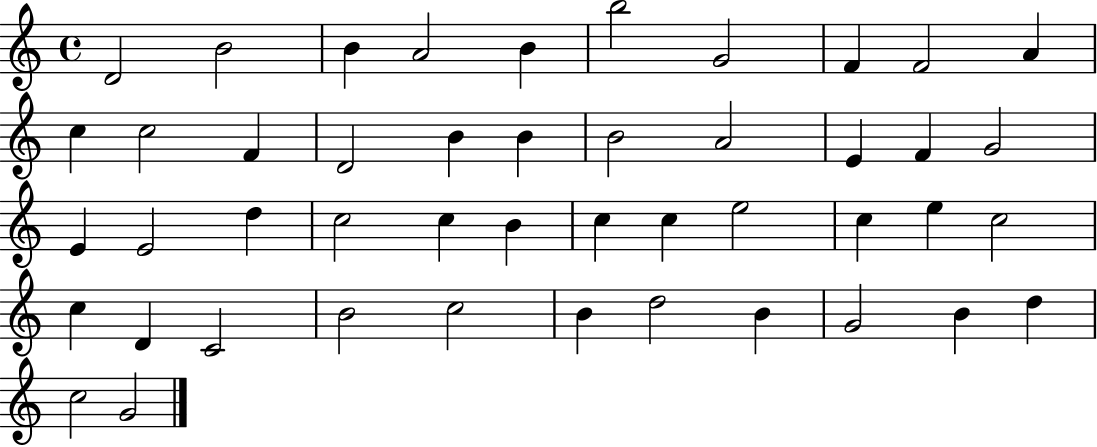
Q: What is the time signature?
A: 4/4